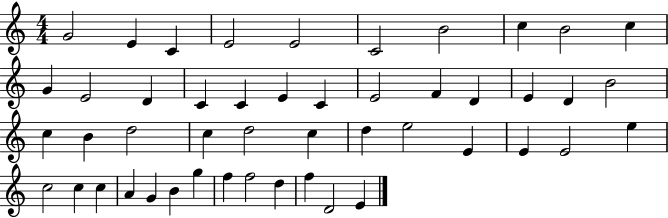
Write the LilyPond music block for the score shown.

{
  \clef treble
  \numericTimeSignature
  \time 4/4
  \key c \major
  g'2 e'4 c'4 | e'2 e'2 | c'2 b'2 | c''4 b'2 c''4 | \break g'4 e'2 d'4 | c'4 c'4 e'4 c'4 | e'2 f'4 d'4 | e'4 d'4 b'2 | \break c''4 b'4 d''2 | c''4 d''2 c''4 | d''4 e''2 e'4 | e'4 e'2 e''4 | \break c''2 c''4 c''4 | a'4 g'4 b'4 g''4 | f''4 f''2 d''4 | f''4 d'2 e'4 | \break \bar "|."
}